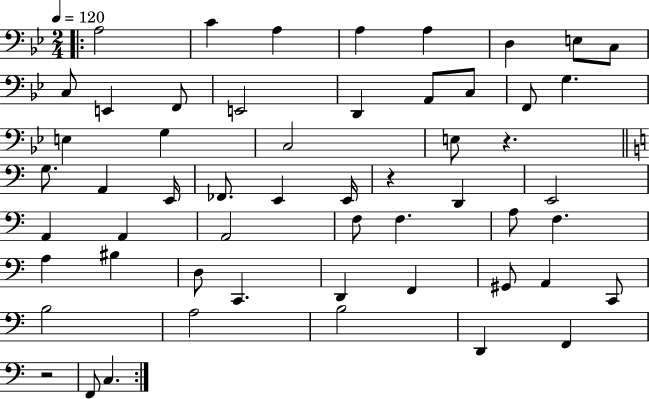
X:1
T:
M:2/4
L:1/8
Q:1/4=120
K:Bb clef=bass
|: A,4 | C2 A,2 | A,2 A,2 | D,2 =E, C, |
C, =E,,2 F,, | =E,,4 | D,,2 A,, C, | F,, G,3 |
=E,2 G,2 | C,4 | =E, z3 ||
K:Am clef=bass
G,3/2 A,,2 E,,/2 | _F,,3/2 E,,2 E,,/2 | z2 D,,2 | E,,4 |
A,,2 A,,2 | A,,4 | F, F,3 | A, F,3 |
A,2 ^B,2 | D, C,,3 | D,,2 F,,2 | ^G,, A,,2 C,, |
B,4 | A,4 | B,4 | D,,2 F,,2 |
z4 | F,, C,3 :|